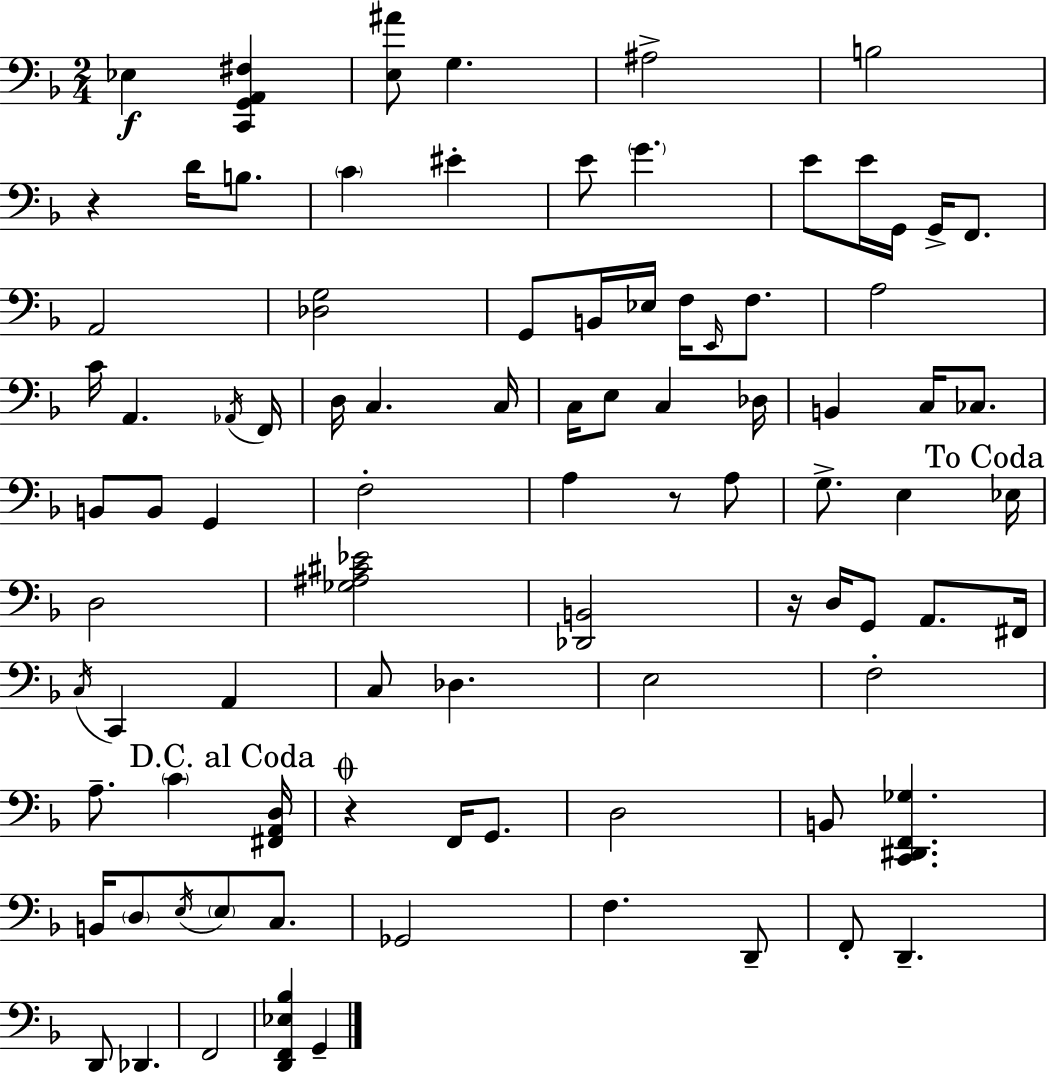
Eb3/q [C2,G2,A2,F#3]/q [E3,A#4]/e G3/q. A#3/h B3/h R/q D4/s B3/e. C4/q E#4/q E4/e G4/q. E4/e E4/s G2/s G2/s F2/e. A2/h [Db3,G3]/h G2/e B2/s Eb3/s F3/s {E2/s} F3/e. A3/h C4/s A2/q. {Ab2/s} F2/s D3/s C3/q. C3/s C3/s E3/e C3/q Db3/s B2/q C3/s Cb3/e. B2/e B2/e G2/q F3/h A3/q R/e A3/e G3/e. E3/q Eb3/s D3/h [Gb3,A#3,C#4,Eb4]/h [Db2,B2]/h R/s D3/s G2/e A2/e. F#2/s {C3/s} C2/q A2/q C3/e Db3/q. E3/h F3/h A3/e. C4/q [F#2,A2,D3]/s R/q F2/s G2/e. D3/h B2/e [C2,D#2,F2,Gb3]/q. B2/s D3/e {E3/s} E3/e C3/e. Gb2/h F3/q. D2/e F2/e D2/q. D2/e Db2/q. F2/h [D2,F2,Eb3,Bb3]/q G2/q